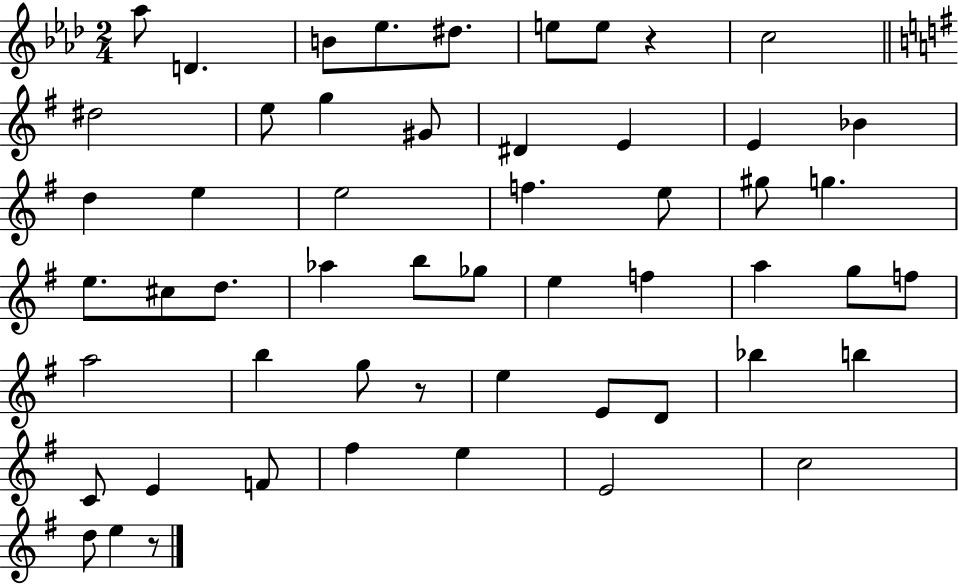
{
  \clef treble
  \numericTimeSignature
  \time 2/4
  \key aes \major
  aes''8 d'4. | b'8 ees''8. dis''8. | e''8 e''8 r4 | c''2 | \break \bar "||" \break \key g \major dis''2 | e''8 g''4 gis'8 | dis'4 e'4 | e'4 bes'4 | \break d''4 e''4 | e''2 | f''4. e''8 | gis''8 g''4. | \break e''8. cis''8 d''8. | aes''4 b''8 ges''8 | e''4 f''4 | a''4 g''8 f''8 | \break a''2 | b''4 g''8 r8 | e''4 e'8 d'8 | bes''4 b''4 | \break c'8 e'4 f'8 | fis''4 e''4 | e'2 | c''2 | \break d''8 e''4 r8 | \bar "|."
}